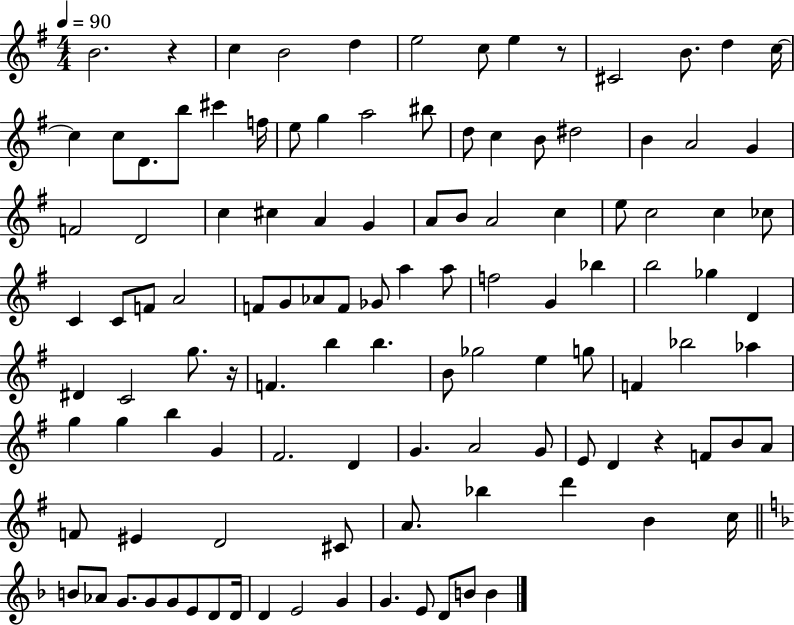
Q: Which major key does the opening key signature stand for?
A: G major